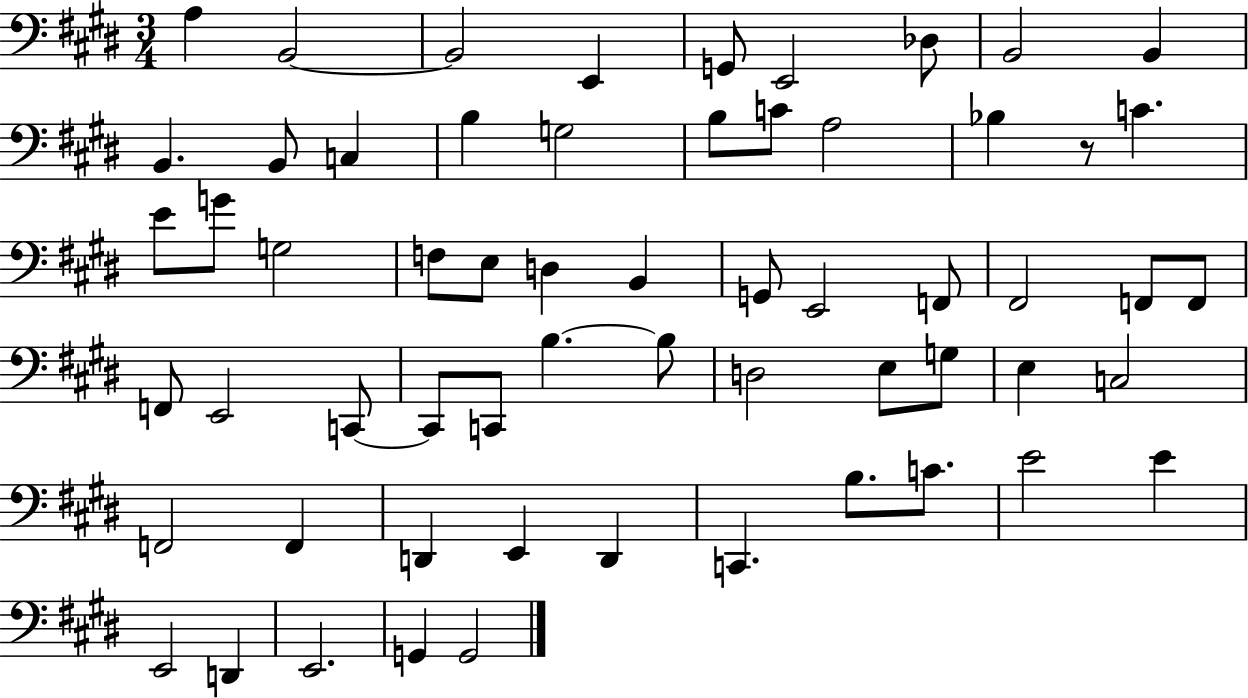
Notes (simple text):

A3/q B2/h B2/h E2/q G2/e E2/h Db3/e B2/h B2/q B2/q. B2/e C3/q B3/q G3/h B3/e C4/e A3/h Bb3/q R/e C4/q. E4/e G4/e G3/h F3/e E3/e D3/q B2/q G2/e E2/h F2/e F#2/h F2/e F2/e F2/e E2/h C2/e C2/e C2/e B3/q. B3/e D3/h E3/e G3/e E3/q C3/h F2/h F2/q D2/q E2/q D2/q C2/q. B3/e. C4/e. E4/h E4/q E2/h D2/q E2/h. G2/q G2/h